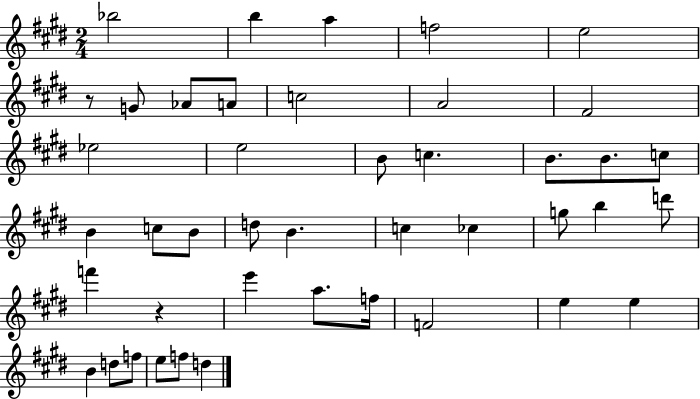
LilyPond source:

{
  \clef treble
  \numericTimeSignature
  \time 2/4
  \key e \major
  bes''2 | b''4 a''4 | f''2 | e''2 | \break r8 g'8 aes'8 a'8 | c''2 | a'2 | fis'2 | \break ees''2 | e''2 | b'8 c''4. | b'8. b'8. c''8 | \break b'4 c''8 b'8 | d''8 b'4. | c''4 ces''4 | g''8 b''4 d'''8 | \break f'''4 r4 | e'''4 a''8. f''16 | f'2 | e''4 e''4 | \break b'4 d''8 f''8 | e''8 f''8 d''4 | \bar "|."
}